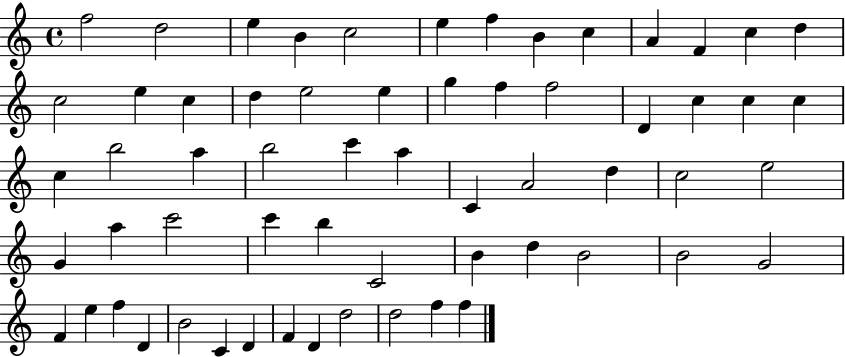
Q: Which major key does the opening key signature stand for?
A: C major